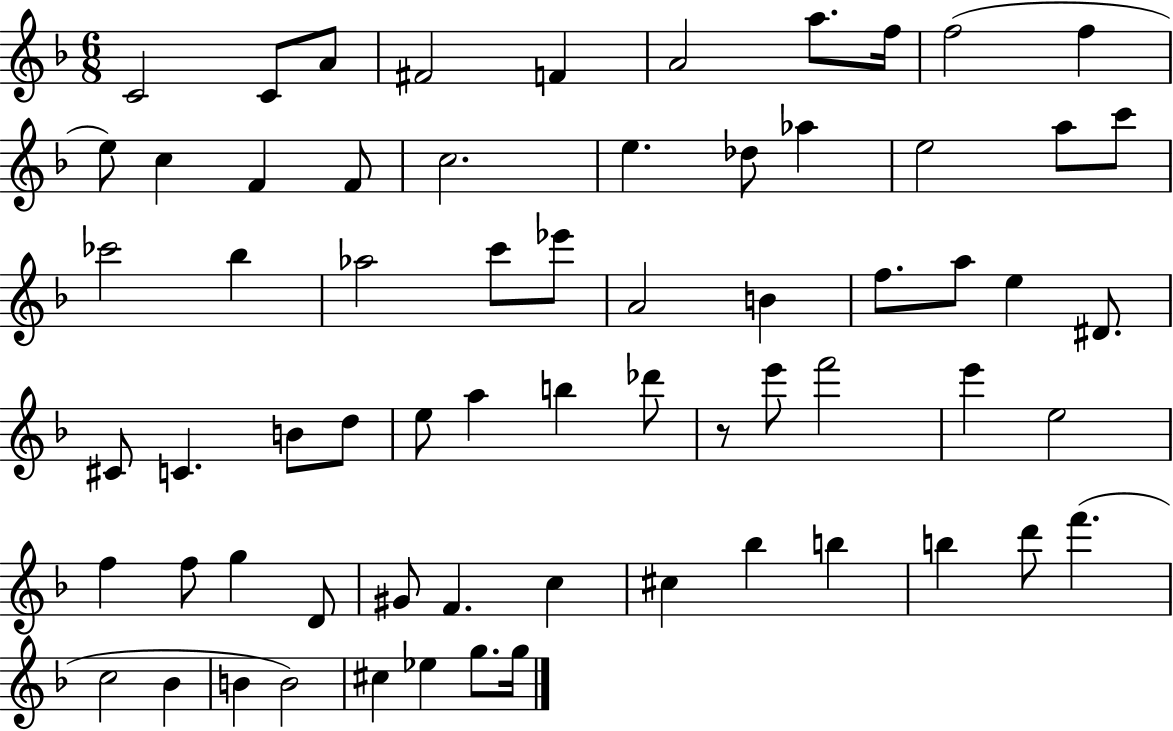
X:1
T:
M:6/8
L:1/8
K:F
C4 C A | ^F4 =F2 | A4 a3/2 f/2 | (f4 f2 |
e) c2 F2 F | c6 | e3 _d _a2 | e4 a c' |
_c'4 b2 | _a4 c' _e' | A4 =B2 | f3/2 a e2 ^D3/2 |
^C =C3 =B d | e a2 =b2 _d' | z e' f'4 | e'2 e4 |
f2 f g2 D | ^G F3 c2 | ^c2 b2 =b2 | =b2 d' (f'3 |
c4 B2 | =B2 =B4) | ^c2 _e2 g3/2 g/2 |]